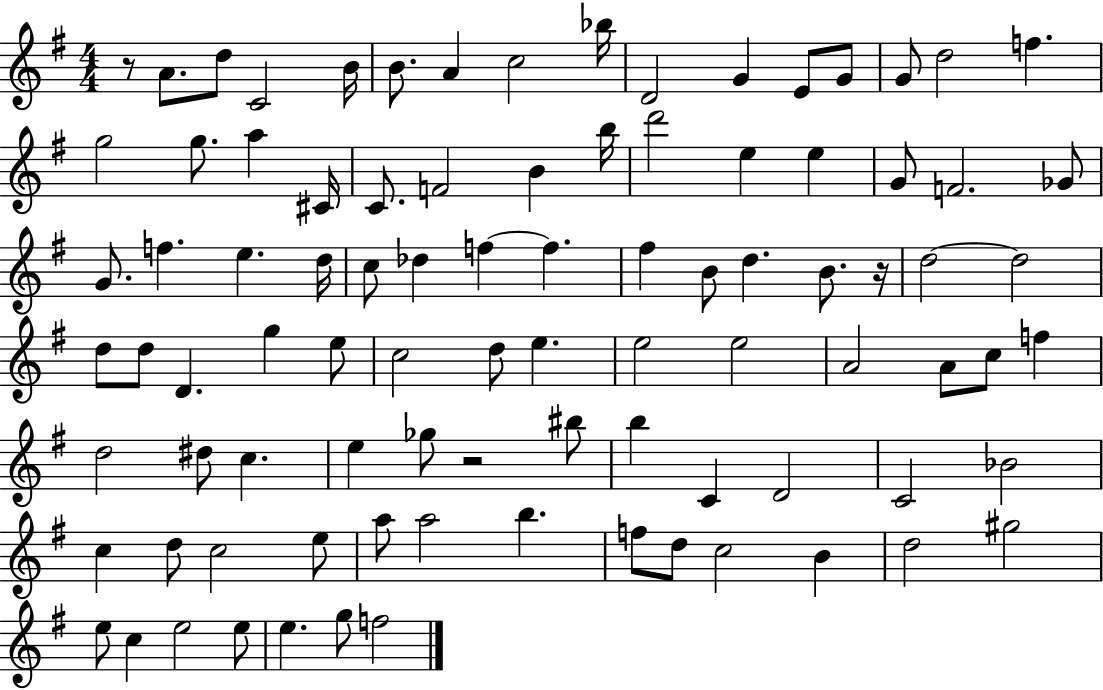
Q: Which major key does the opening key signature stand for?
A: G major